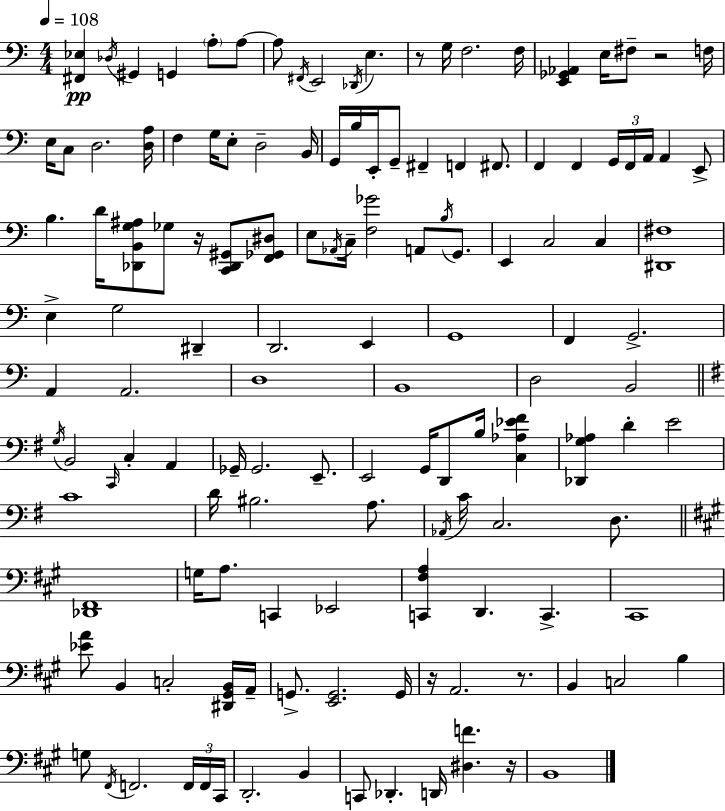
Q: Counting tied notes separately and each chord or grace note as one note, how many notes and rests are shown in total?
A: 136